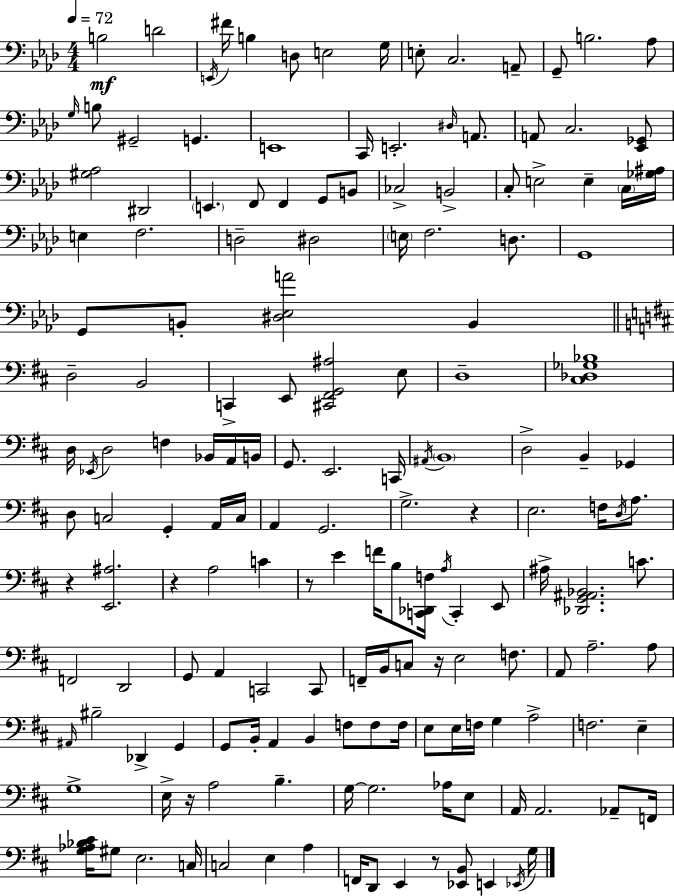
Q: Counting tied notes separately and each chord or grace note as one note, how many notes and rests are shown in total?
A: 165